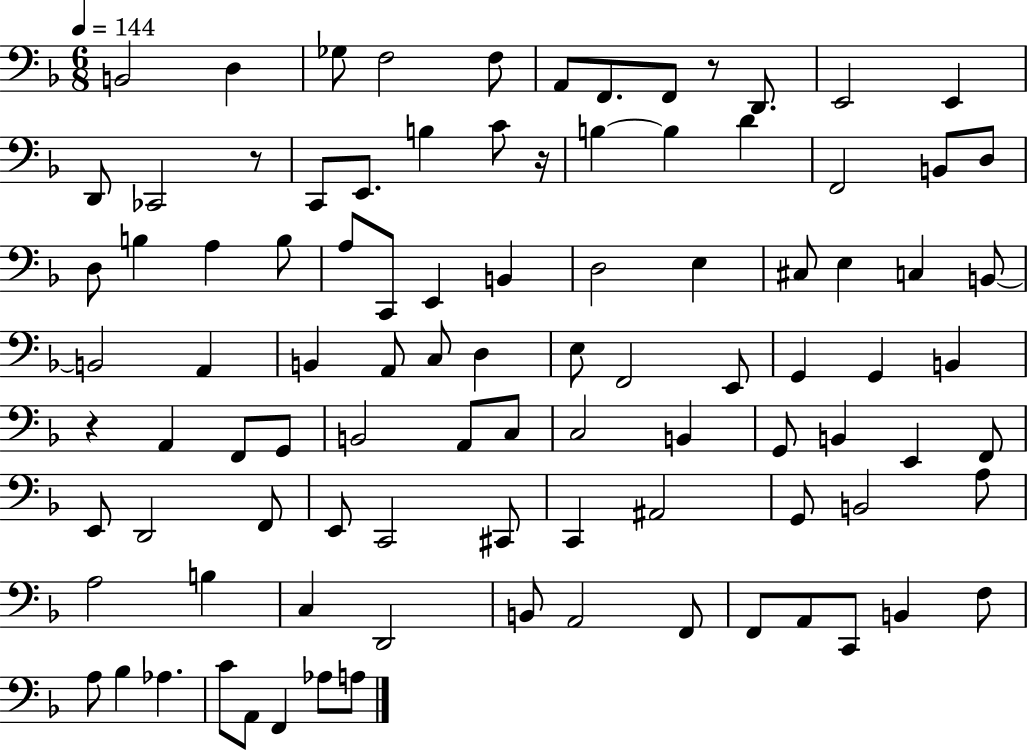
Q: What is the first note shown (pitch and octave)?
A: B2